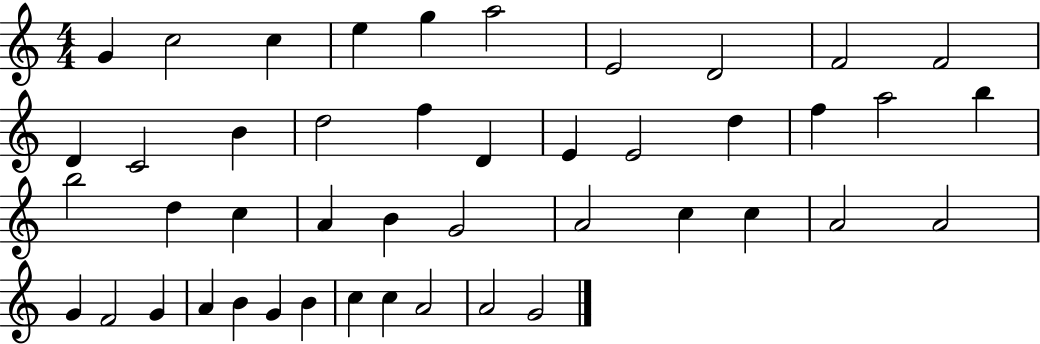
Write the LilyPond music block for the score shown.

{
  \clef treble
  \numericTimeSignature
  \time 4/4
  \key c \major
  g'4 c''2 c''4 | e''4 g''4 a''2 | e'2 d'2 | f'2 f'2 | \break d'4 c'2 b'4 | d''2 f''4 d'4 | e'4 e'2 d''4 | f''4 a''2 b''4 | \break b''2 d''4 c''4 | a'4 b'4 g'2 | a'2 c''4 c''4 | a'2 a'2 | \break g'4 f'2 g'4 | a'4 b'4 g'4 b'4 | c''4 c''4 a'2 | a'2 g'2 | \break \bar "|."
}